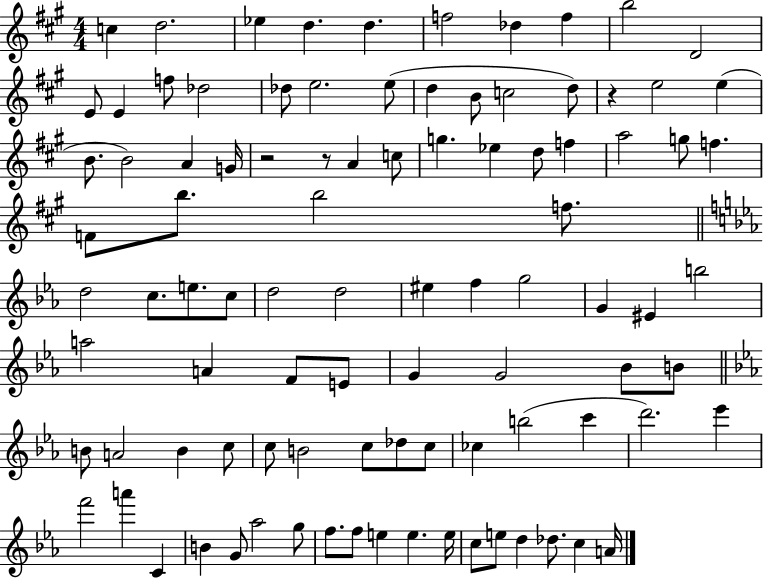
{
  \clef treble
  \numericTimeSignature
  \time 4/4
  \key a \major
  c''4 d''2. | ees''4 d''4. d''4. | f''2 des''4 f''4 | b''2 d'2 | \break e'8 e'4 f''8 des''2 | des''8 e''2. e''8( | d''4 b'8 c''2 d''8) | r4 e''2 e''4( | \break b'8. b'2) a'4 g'16 | r2 r8 a'4 c''8 | g''4. ees''4 d''8 f''4 | a''2 g''8 f''4. | \break f'8 b''8. b''2 f''8. | \bar "||" \break \key c \minor d''2 c''8. e''8. c''8 | d''2 d''2 | eis''4 f''4 g''2 | g'4 eis'4 b''2 | \break a''2 a'4 f'8 e'8 | g'4 g'2 bes'8 b'8 | \bar "||" \break \key ees \major b'8 a'2 b'4 c''8 | c''8 b'2 c''8 des''8 c''8 | ces''4 b''2( c'''4 | d'''2.) ees'''4 | \break f'''2 a'''4 c'4 | b'4 g'8 aes''2 g''8 | f''8. f''8 e''4 e''4. e''16 | c''8 e''8 d''4 des''8. c''4 a'16 | \break \bar "|."
}